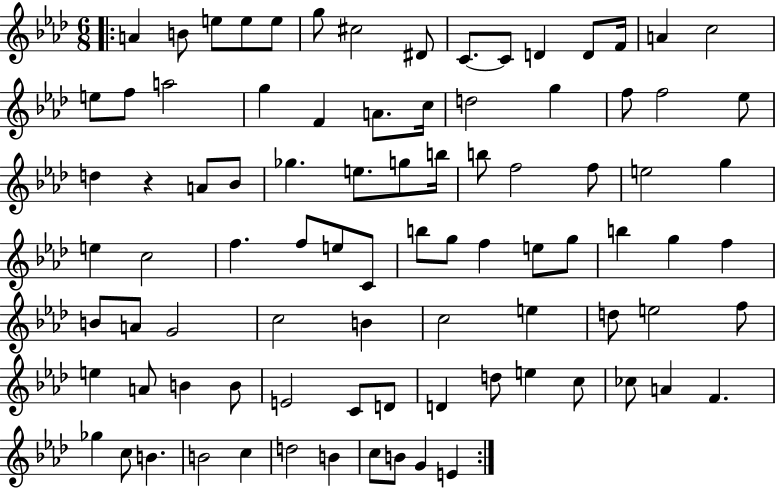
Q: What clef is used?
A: treble